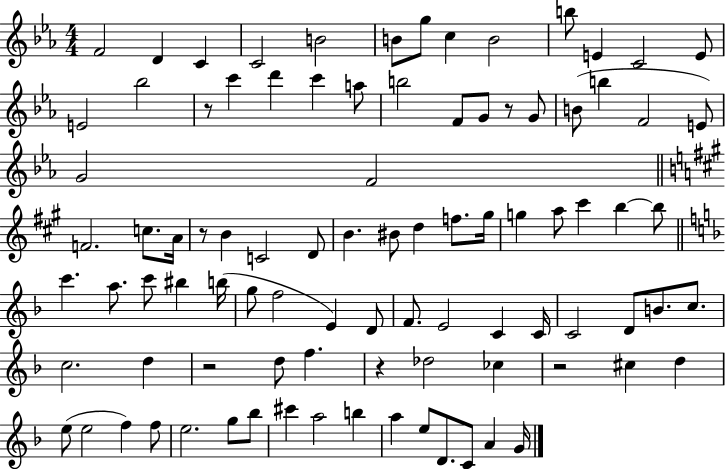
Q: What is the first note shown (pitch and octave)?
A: F4